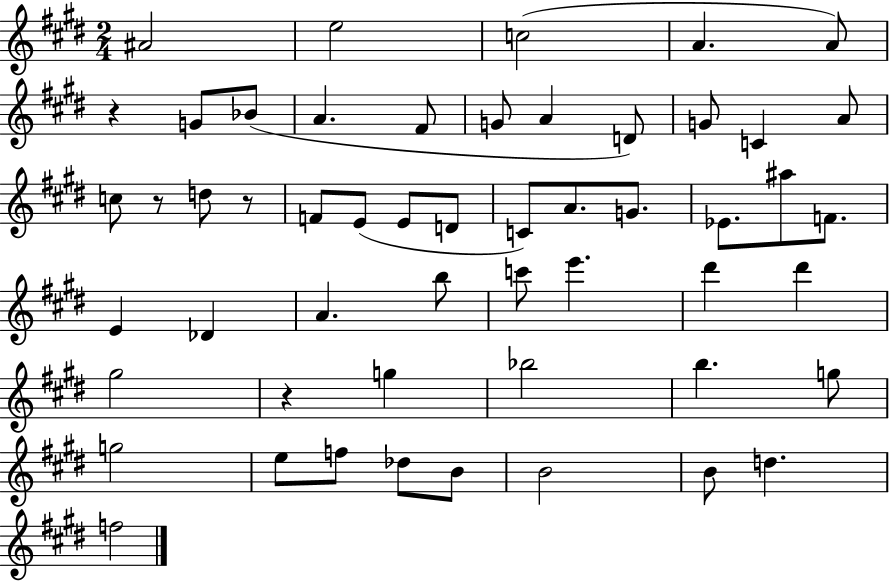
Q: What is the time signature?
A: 2/4